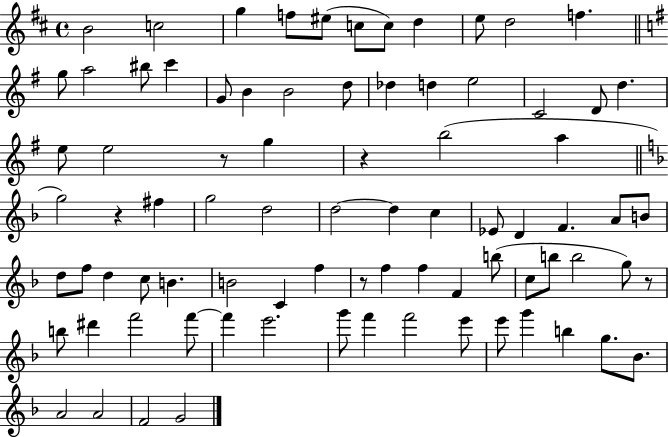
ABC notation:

X:1
T:
M:C
L:1/8
K:D
B4 =c4 | g2 =f (^e =c =c) d2 | e d4 =f3 ||
K:G
g a4 ^b c'2 | G B2 B4 d | _d2 =d2 e4 | C4 D d3 |
e e4 z g2 | z2 (b4 a2 ||
K:F
g4) z2 ^f2 | g4 d4 | d4- d2 c2 | _E D2 F3 A =B |
d f d2 c =B3 | =B4 C2 f2 | z f2 f2 F2 (=b | c =b =b4 g) z |
=b ^d'2 f'4 f'- | f'2 e'6 | g' f'2 f'4 e' | e' g'2 =b2 g3/2 _B3/2 |
A4 A4 | F4 G4 |]